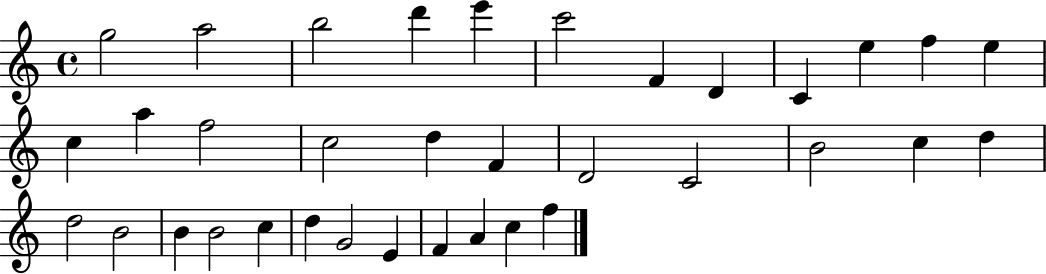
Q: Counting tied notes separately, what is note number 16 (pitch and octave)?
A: C5